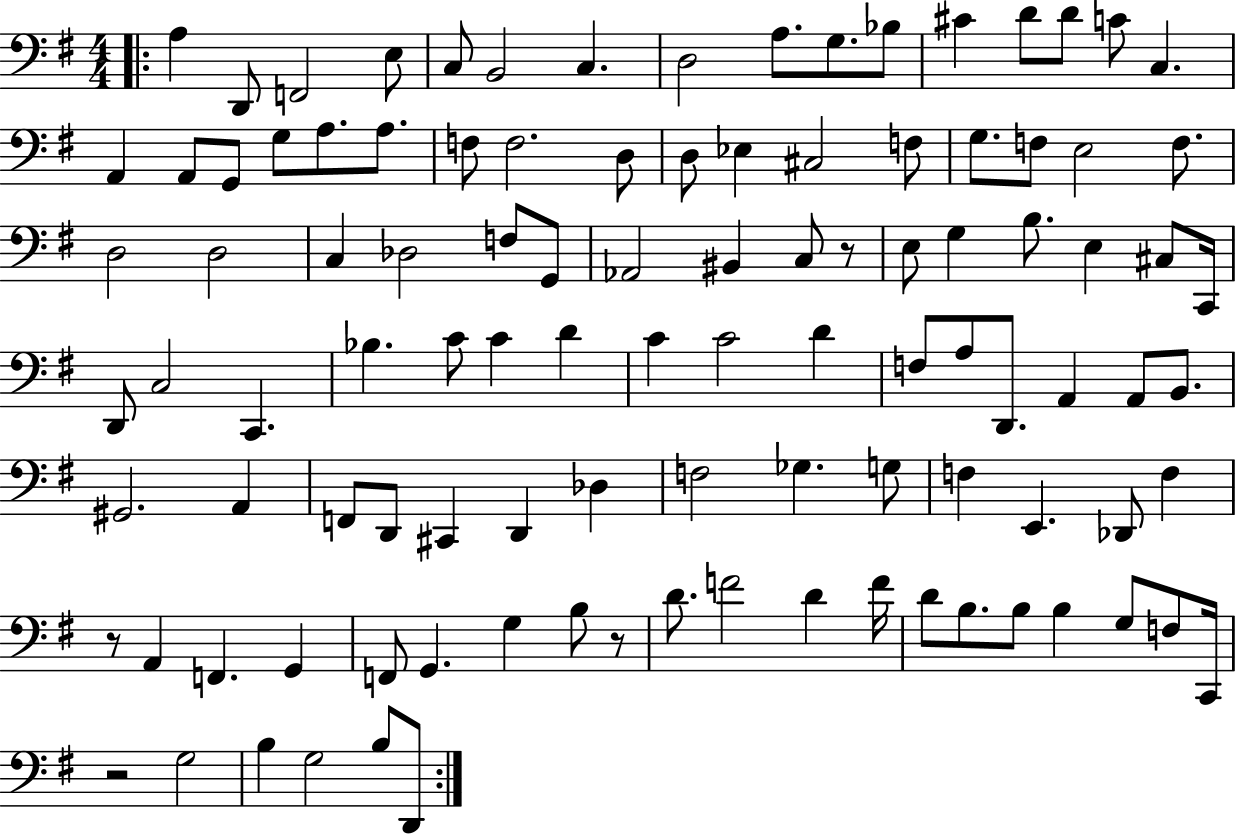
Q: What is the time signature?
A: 4/4